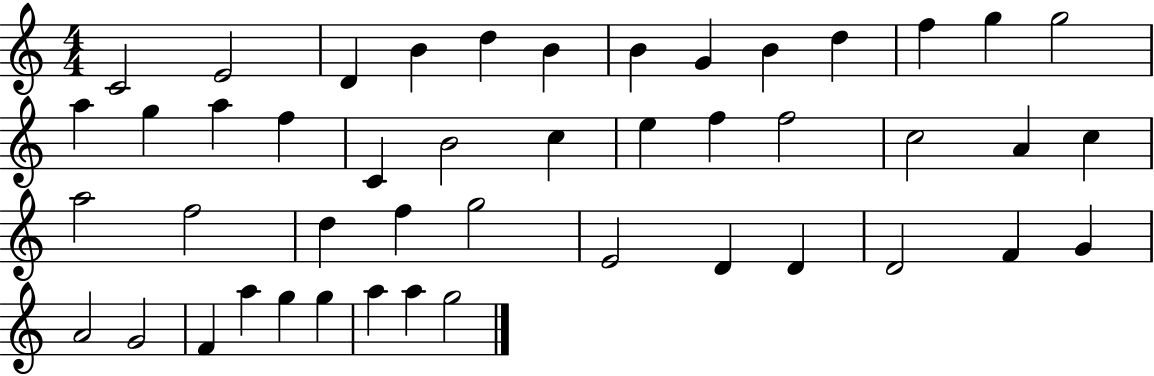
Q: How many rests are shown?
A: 0